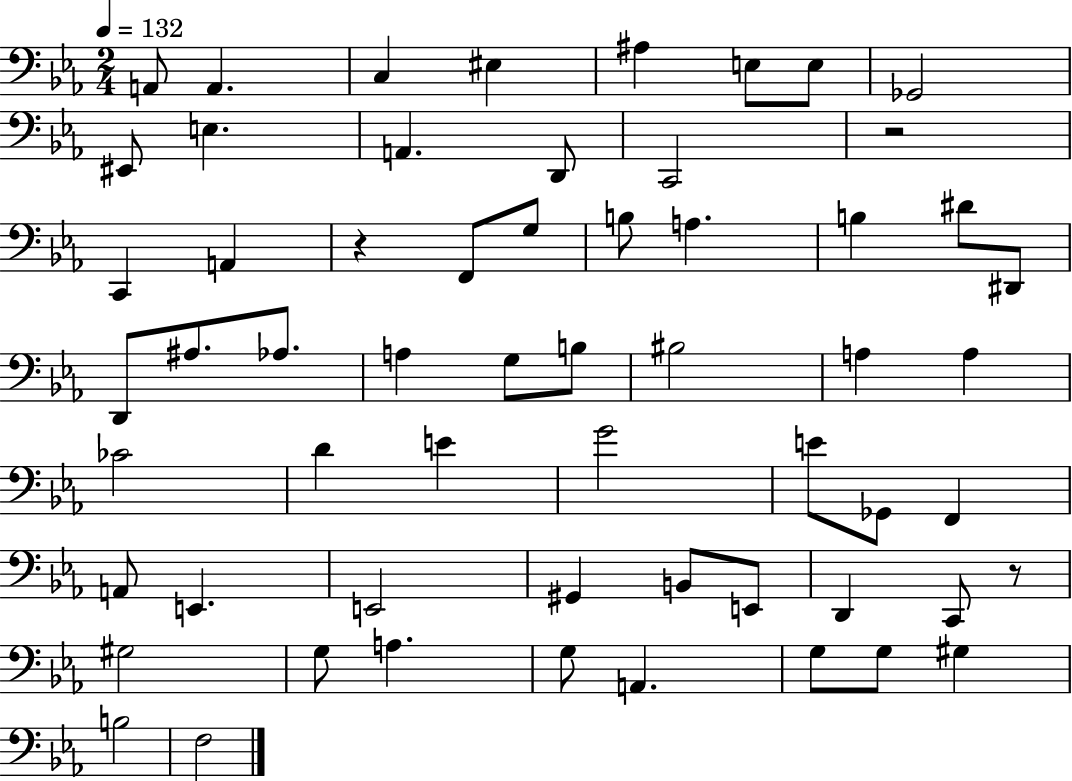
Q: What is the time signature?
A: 2/4